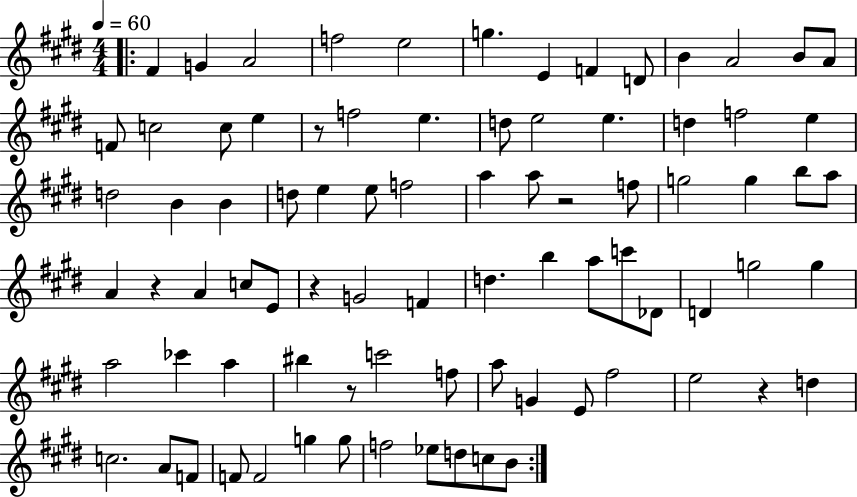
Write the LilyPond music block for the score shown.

{
  \clef treble
  \numericTimeSignature
  \time 4/4
  \key e \major
  \tempo 4 = 60
  \repeat volta 2 { \bar ".|:" fis'4 g'4 a'2 | f''2 e''2 | g''4. e'4 f'4 d'8 | b'4 a'2 b'8 a'8 | \break f'8 c''2 c''8 e''4 | r8 f''2 e''4. | d''8 e''2 e''4. | d''4 f''2 e''4 | \break d''2 b'4 b'4 | d''8 e''4 e''8 f''2 | a''4 a''8 r2 f''8 | g''2 g''4 b''8 a''8 | \break a'4 r4 a'4 c''8 e'8 | r4 g'2 f'4 | d''4. b''4 a''8 c'''8 des'8 | d'4 g''2 g''4 | \break a''2 ces'''4 a''4 | bis''4 r8 c'''2 f''8 | a''8 g'4 e'8 fis''2 | e''2 r4 d''4 | \break c''2. a'8 f'8 | f'8 f'2 g''4 g''8 | f''2 ees''8 d''8 c''8 b'8 | }
}